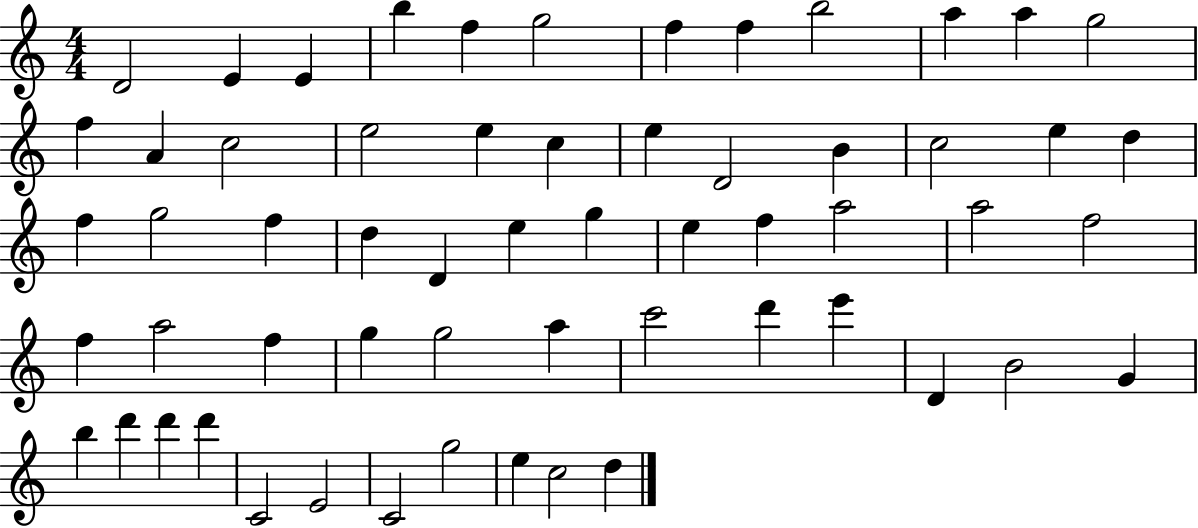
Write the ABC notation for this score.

X:1
T:
M:4/4
L:1/8
K:C
D4 E2 E2 | b2 f2 g4 | f2 f2 b4 | a2 a2 g4 |
f2 A2 c4 | e4 e2 c2 | e2 D4 B2 | c4 e2 d2 |
f2 g4 f2 | d2 D2 e2 g2 | e2 f2 a4 | a4 f4 |
f2 a4 f2 | g2 g4 a2 | c'4 d'2 e'2 | D2 B4 G2 |
b2 d'2 d'2 d'2 | C4 E4 | C4 g4 | e2 c4 d2 |]